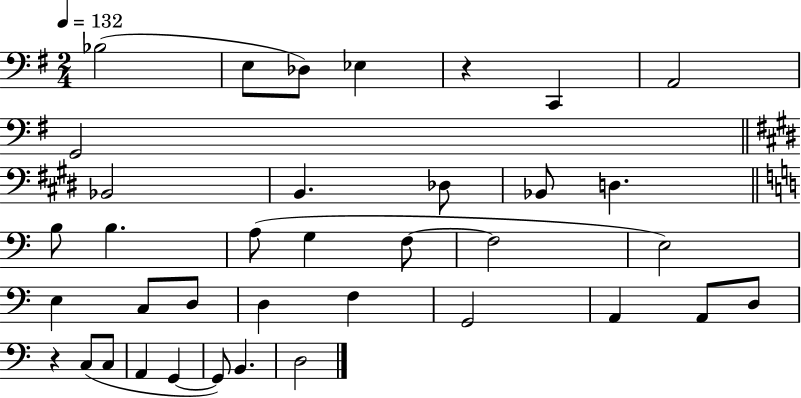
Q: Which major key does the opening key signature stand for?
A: G major